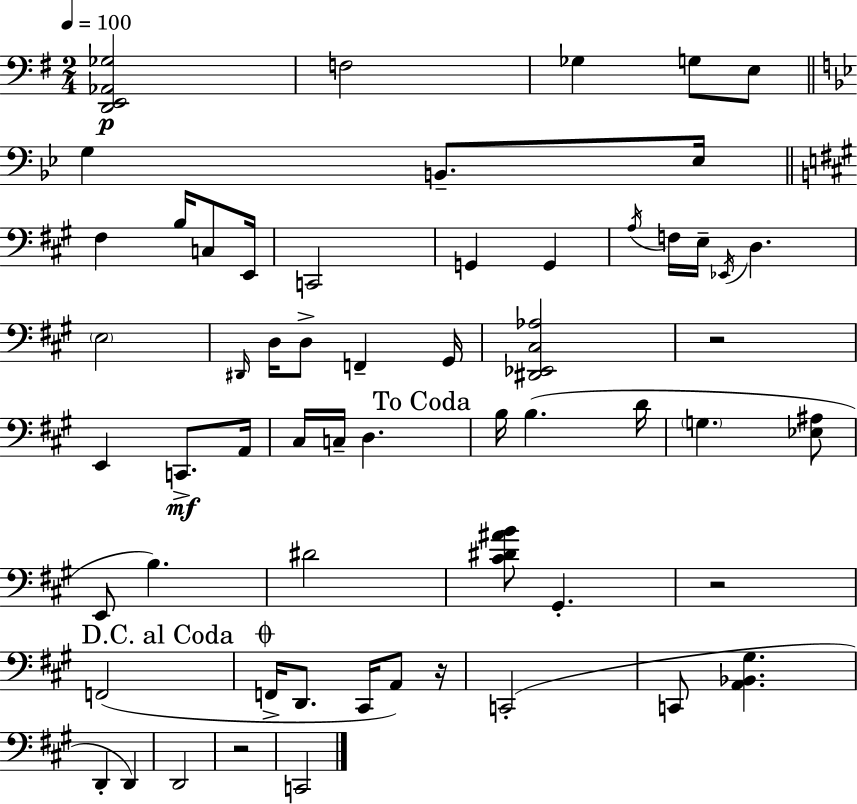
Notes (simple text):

[D2,E2,Ab2,Gb3]/h F3/h Gb3/q G3/e E3/e G3/q B2/e. Eb3/s F#3/q B3/s C3/e E2/s C2/h G2/q G2/q {A3/s} F3/s E3/s {Eb2/s} D3/q. E3/h {D#2/s} D3/s D3/e F2/q G#2/s [D#2,Eb2,C#3,Ab3]/h R/h E2/q C2/e. A2/s C#3/s C3/s D3/q. B3/s B3/q. D4/s G3/q. [Eb3,A#3]/e E2/e B3/q. D#4/h [C#4,D#4,A#4,B4]/e G#2/q. R/h F2/h F2/s D2/e. C#2/s A2/e R/s C2/h C2/e [A2,Bb2,G#3]/q. D2/q D2/q D2/h R/h C2/h